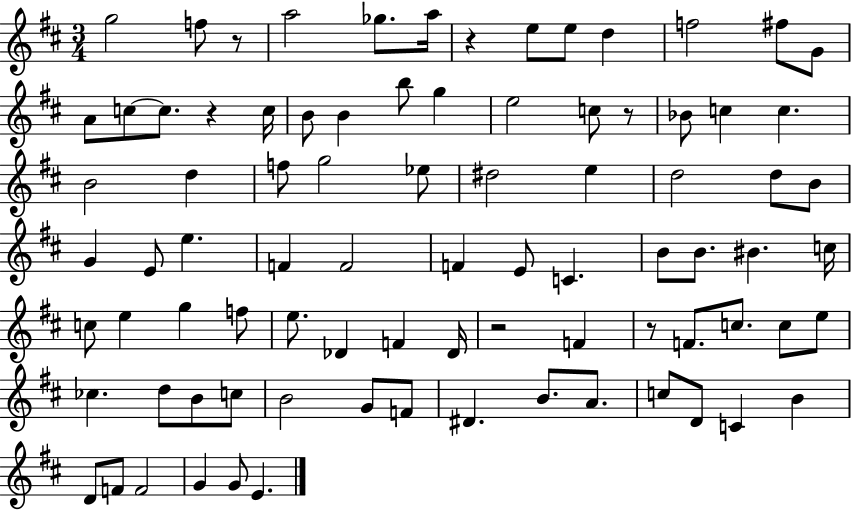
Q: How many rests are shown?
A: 6